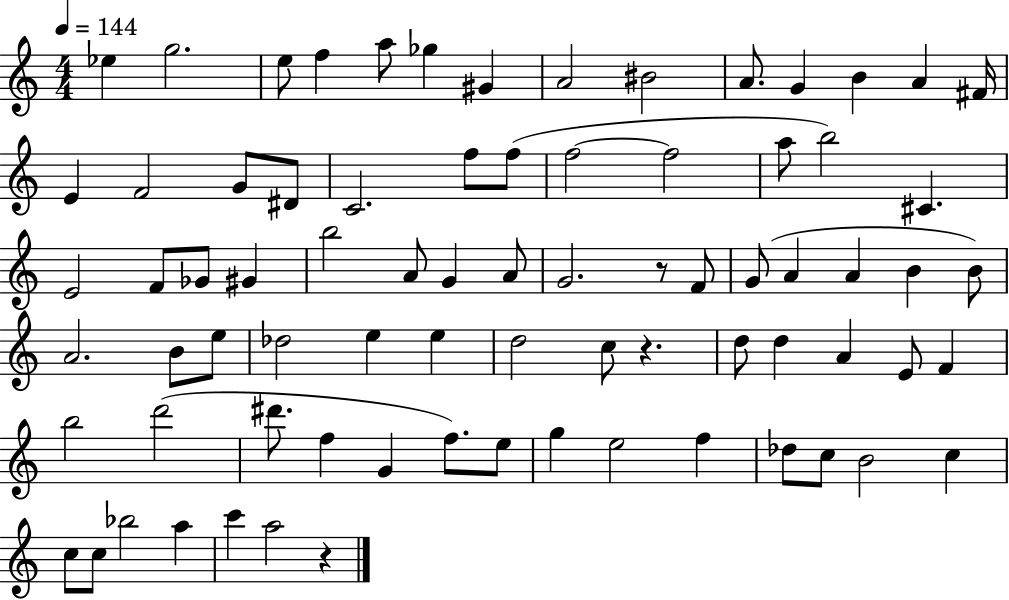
{
  \clef treble
  \numericTimeSignature
  \time 4/4
  \key c \major
  \tempo 4 = 144
  ees''4 g''2. | e''8 f''4 a''8 ges''4 gis'4 | a'2 bis'2 | a'8. g'4 b'4 a'4 fis'16 | \break e'4 f'2 g'8 dis'8 | c'2. f''8 f''8( | f''2~ f''2 | a''8 b''2) cis'4. | \break e'2 f'8 ges'8 gis'4 | b''2 a'8 g'4 a'8 | g'2. r8 f'8 | g'8( a'4 a'4 b'4 b'8) | \break a'2. b'8 e''8 | des''2 e''4 e''4 | d''2 c''8 r4. | d''8 d''4 a'4 e'8 f'4 | \break b''2 d'''2( | dis'''8. f''4 g'4 f''8.) e''8 | g''4 e''2 f''4 | des''8 c''8 b'2 c''4 | \break c''8 c''8 bes''2 a''4 | c'''4 a''2 r4 | \bar "|."
}